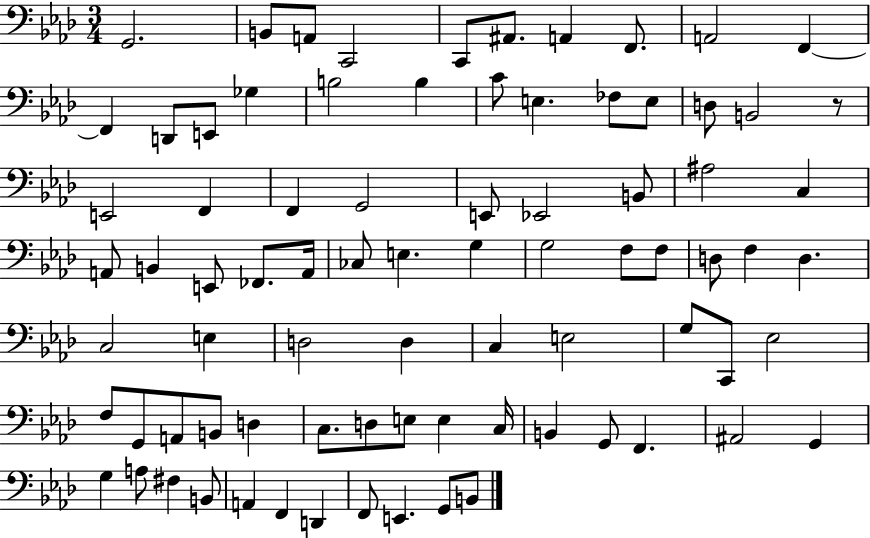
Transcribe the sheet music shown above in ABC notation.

X:1
T:
M:3/4
L:1/8
K:Ab clef=bass
G,,6 | =B,, =A,, C,,4 | C,, ^A,,3/2 =A,,2 F,,3/2 | =A,,4 F,,2- |
F,,2 =D,, =E,, _G,2 | =B,4 =B,2 | C =E,3 _F, =E, | =D, =B,,4 z |
=E,,4 F,,2 | F,,2 G,,4 | =E,, _E,,4 =B,, | ^A,4 C,2 |
=A,, =B,,2 =E,, _F,,3/2 =A,,/2 | _C, =E,3 G,2 | G,4 F, F, | =D, F,2 =D,3 |
C,4 =E,2 | =D,4 =D,2 | C,2 =E,4 | G, C,, E,4 |
F, G,, =A,, =B,, =D,2 | C,3/2 =D, =E, =E,2 C,/2 | =B,,2 G,, F,,3 | ^A,,4 G,,2 |
G,2 =A, ^F,2 =B,, | =A,,2 F,,2 =D,,2 | F,, =E,,3 G,, =B,, |]